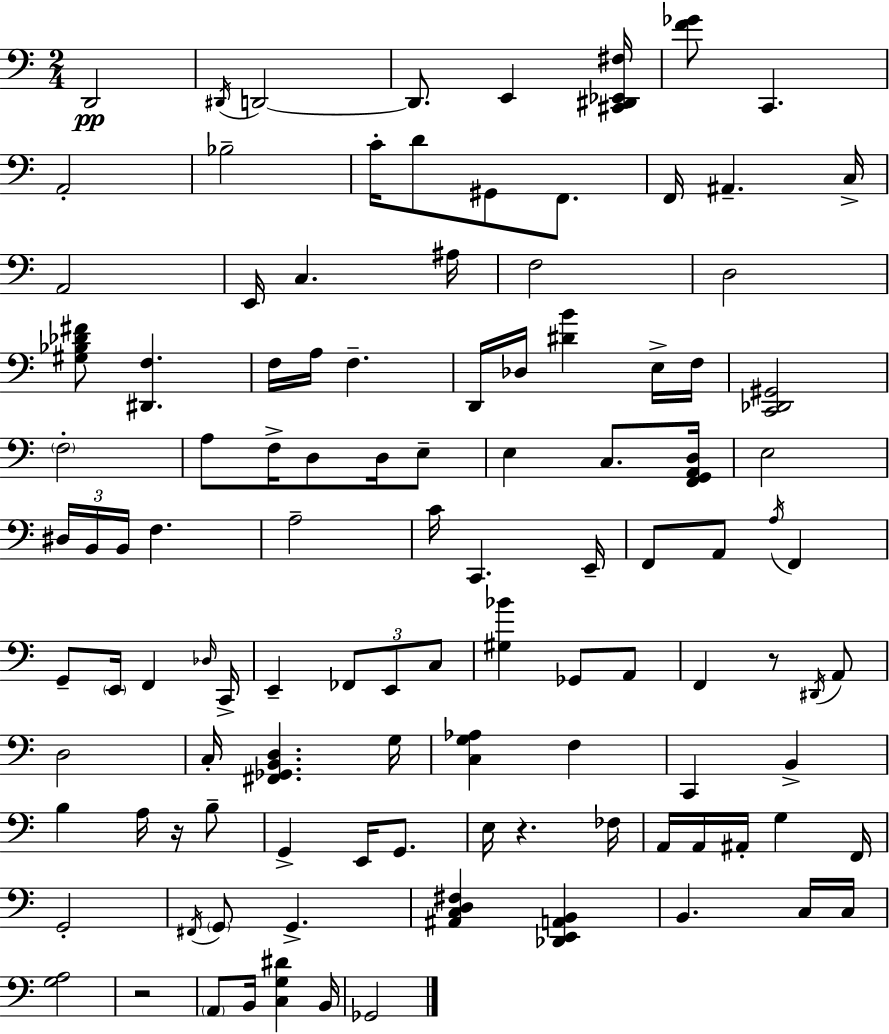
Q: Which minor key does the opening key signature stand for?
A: A minor